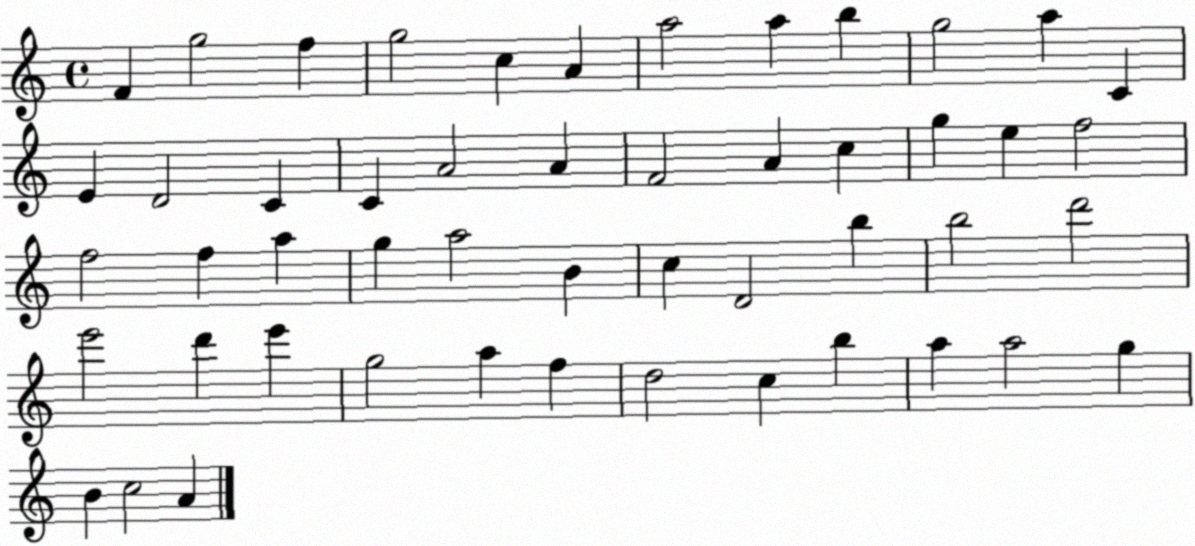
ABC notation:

X:1
T:
M:C
L:1/8
K:C
F2 g4 f2 | g4 c2 A2 | a4 a2 b2 | g4 a2 C2 |
E2 D4 C2 | C2 A4 A2 | F4 A2 c2 | g2 e2 f4 |
f4 f2 a2 | g2 a4 B2 | c2 D4 b2 | b4 d'4 |
e'4 d'2 e'2 | g4 a2 f2 | d4 c2 b2 | a2 a4 g2 |
B2 c4 A2 |]